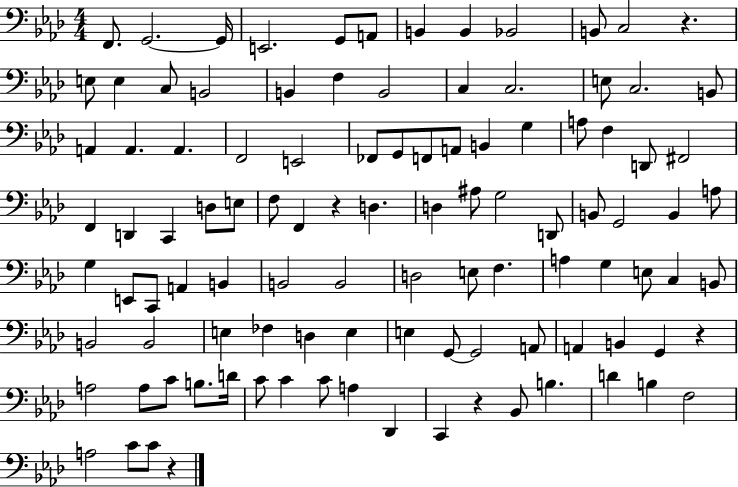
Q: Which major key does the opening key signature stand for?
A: Ab major